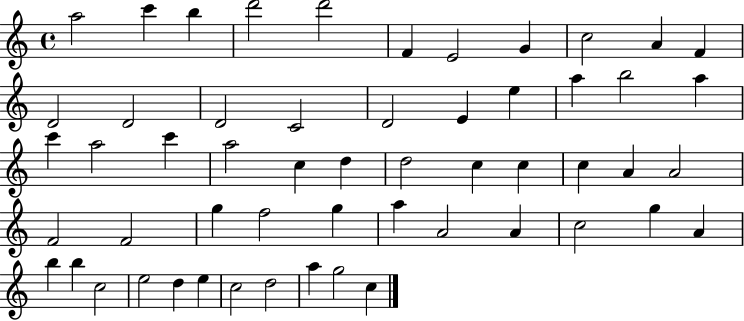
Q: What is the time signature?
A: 4/4